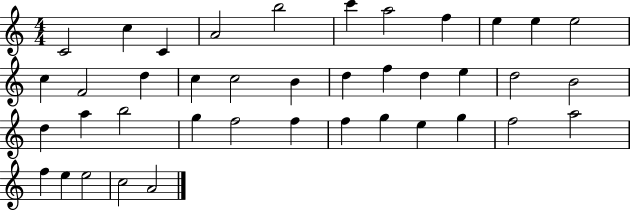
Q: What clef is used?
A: treble